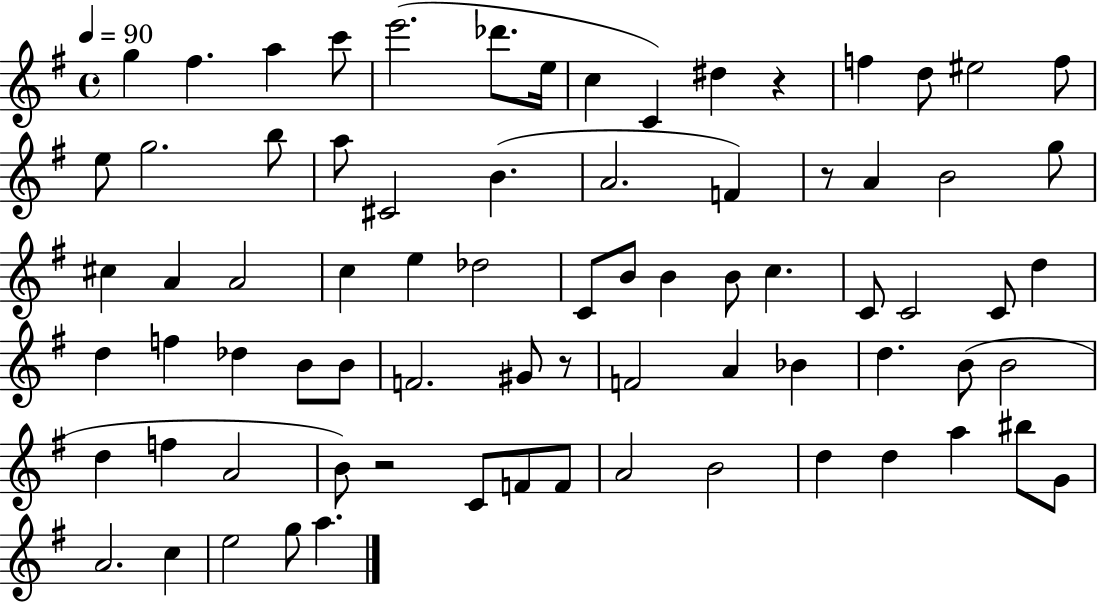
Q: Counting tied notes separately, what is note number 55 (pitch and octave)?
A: F5